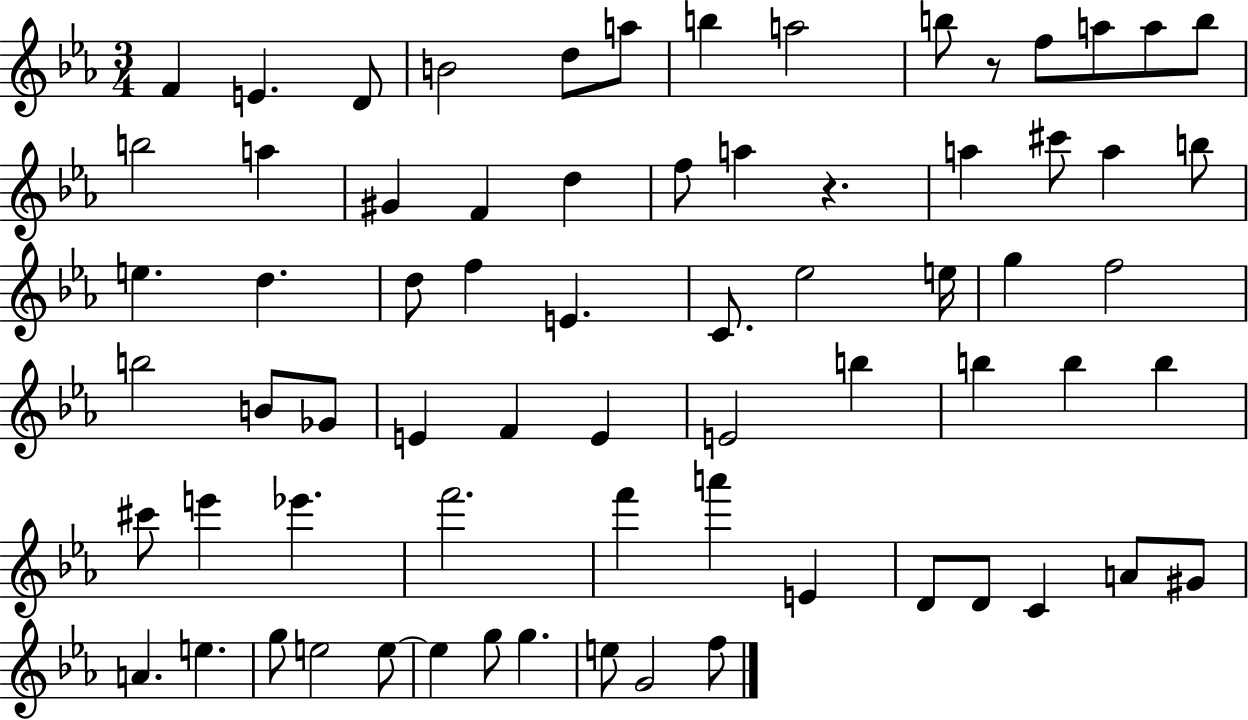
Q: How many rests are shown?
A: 2